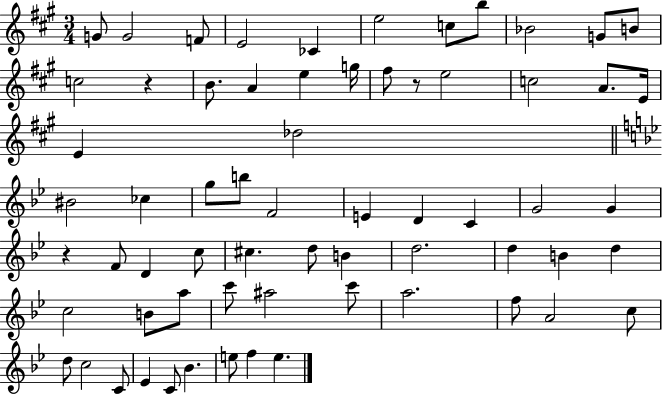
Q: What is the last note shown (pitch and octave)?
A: E5